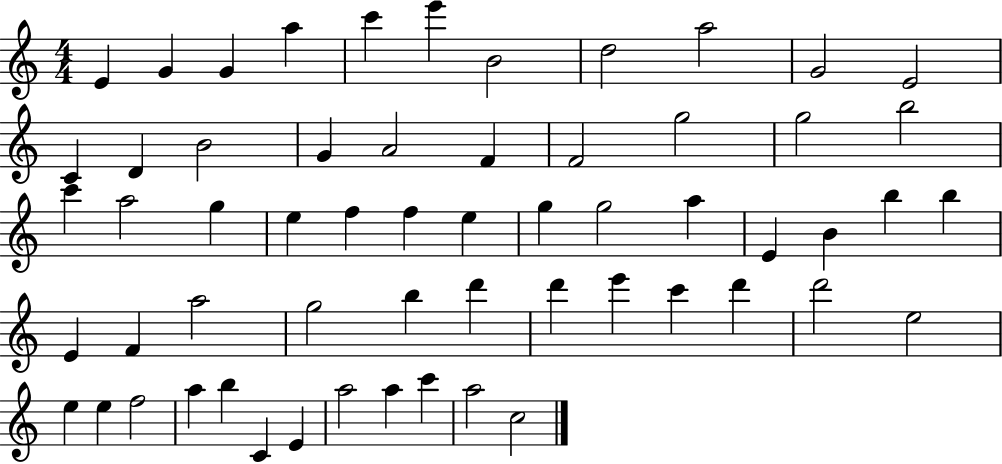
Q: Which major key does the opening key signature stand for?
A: C major